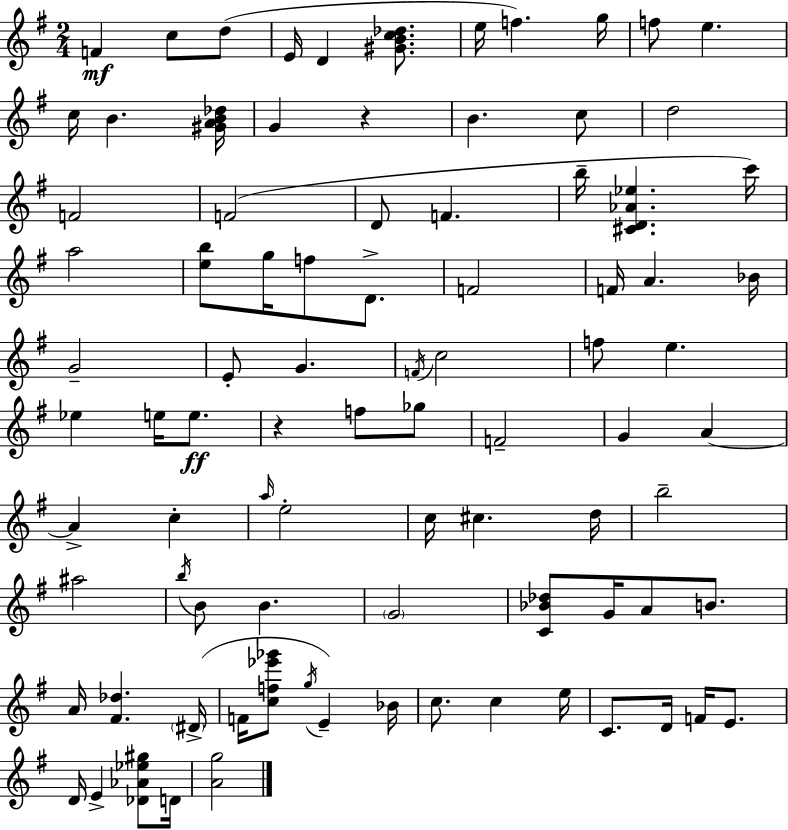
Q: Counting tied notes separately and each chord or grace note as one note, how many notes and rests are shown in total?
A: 88